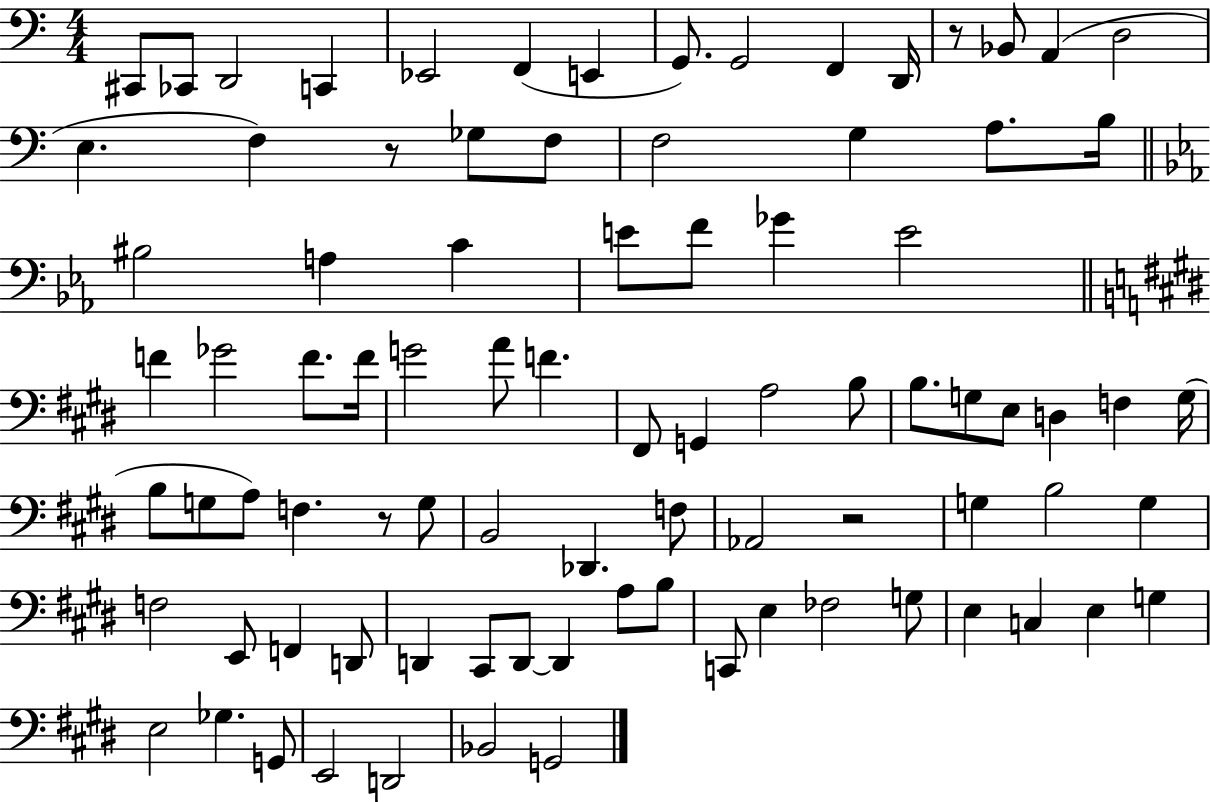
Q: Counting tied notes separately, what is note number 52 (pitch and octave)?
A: B2